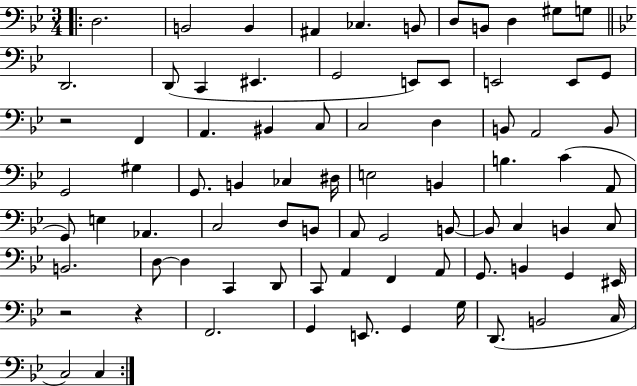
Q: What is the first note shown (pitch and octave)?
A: D3